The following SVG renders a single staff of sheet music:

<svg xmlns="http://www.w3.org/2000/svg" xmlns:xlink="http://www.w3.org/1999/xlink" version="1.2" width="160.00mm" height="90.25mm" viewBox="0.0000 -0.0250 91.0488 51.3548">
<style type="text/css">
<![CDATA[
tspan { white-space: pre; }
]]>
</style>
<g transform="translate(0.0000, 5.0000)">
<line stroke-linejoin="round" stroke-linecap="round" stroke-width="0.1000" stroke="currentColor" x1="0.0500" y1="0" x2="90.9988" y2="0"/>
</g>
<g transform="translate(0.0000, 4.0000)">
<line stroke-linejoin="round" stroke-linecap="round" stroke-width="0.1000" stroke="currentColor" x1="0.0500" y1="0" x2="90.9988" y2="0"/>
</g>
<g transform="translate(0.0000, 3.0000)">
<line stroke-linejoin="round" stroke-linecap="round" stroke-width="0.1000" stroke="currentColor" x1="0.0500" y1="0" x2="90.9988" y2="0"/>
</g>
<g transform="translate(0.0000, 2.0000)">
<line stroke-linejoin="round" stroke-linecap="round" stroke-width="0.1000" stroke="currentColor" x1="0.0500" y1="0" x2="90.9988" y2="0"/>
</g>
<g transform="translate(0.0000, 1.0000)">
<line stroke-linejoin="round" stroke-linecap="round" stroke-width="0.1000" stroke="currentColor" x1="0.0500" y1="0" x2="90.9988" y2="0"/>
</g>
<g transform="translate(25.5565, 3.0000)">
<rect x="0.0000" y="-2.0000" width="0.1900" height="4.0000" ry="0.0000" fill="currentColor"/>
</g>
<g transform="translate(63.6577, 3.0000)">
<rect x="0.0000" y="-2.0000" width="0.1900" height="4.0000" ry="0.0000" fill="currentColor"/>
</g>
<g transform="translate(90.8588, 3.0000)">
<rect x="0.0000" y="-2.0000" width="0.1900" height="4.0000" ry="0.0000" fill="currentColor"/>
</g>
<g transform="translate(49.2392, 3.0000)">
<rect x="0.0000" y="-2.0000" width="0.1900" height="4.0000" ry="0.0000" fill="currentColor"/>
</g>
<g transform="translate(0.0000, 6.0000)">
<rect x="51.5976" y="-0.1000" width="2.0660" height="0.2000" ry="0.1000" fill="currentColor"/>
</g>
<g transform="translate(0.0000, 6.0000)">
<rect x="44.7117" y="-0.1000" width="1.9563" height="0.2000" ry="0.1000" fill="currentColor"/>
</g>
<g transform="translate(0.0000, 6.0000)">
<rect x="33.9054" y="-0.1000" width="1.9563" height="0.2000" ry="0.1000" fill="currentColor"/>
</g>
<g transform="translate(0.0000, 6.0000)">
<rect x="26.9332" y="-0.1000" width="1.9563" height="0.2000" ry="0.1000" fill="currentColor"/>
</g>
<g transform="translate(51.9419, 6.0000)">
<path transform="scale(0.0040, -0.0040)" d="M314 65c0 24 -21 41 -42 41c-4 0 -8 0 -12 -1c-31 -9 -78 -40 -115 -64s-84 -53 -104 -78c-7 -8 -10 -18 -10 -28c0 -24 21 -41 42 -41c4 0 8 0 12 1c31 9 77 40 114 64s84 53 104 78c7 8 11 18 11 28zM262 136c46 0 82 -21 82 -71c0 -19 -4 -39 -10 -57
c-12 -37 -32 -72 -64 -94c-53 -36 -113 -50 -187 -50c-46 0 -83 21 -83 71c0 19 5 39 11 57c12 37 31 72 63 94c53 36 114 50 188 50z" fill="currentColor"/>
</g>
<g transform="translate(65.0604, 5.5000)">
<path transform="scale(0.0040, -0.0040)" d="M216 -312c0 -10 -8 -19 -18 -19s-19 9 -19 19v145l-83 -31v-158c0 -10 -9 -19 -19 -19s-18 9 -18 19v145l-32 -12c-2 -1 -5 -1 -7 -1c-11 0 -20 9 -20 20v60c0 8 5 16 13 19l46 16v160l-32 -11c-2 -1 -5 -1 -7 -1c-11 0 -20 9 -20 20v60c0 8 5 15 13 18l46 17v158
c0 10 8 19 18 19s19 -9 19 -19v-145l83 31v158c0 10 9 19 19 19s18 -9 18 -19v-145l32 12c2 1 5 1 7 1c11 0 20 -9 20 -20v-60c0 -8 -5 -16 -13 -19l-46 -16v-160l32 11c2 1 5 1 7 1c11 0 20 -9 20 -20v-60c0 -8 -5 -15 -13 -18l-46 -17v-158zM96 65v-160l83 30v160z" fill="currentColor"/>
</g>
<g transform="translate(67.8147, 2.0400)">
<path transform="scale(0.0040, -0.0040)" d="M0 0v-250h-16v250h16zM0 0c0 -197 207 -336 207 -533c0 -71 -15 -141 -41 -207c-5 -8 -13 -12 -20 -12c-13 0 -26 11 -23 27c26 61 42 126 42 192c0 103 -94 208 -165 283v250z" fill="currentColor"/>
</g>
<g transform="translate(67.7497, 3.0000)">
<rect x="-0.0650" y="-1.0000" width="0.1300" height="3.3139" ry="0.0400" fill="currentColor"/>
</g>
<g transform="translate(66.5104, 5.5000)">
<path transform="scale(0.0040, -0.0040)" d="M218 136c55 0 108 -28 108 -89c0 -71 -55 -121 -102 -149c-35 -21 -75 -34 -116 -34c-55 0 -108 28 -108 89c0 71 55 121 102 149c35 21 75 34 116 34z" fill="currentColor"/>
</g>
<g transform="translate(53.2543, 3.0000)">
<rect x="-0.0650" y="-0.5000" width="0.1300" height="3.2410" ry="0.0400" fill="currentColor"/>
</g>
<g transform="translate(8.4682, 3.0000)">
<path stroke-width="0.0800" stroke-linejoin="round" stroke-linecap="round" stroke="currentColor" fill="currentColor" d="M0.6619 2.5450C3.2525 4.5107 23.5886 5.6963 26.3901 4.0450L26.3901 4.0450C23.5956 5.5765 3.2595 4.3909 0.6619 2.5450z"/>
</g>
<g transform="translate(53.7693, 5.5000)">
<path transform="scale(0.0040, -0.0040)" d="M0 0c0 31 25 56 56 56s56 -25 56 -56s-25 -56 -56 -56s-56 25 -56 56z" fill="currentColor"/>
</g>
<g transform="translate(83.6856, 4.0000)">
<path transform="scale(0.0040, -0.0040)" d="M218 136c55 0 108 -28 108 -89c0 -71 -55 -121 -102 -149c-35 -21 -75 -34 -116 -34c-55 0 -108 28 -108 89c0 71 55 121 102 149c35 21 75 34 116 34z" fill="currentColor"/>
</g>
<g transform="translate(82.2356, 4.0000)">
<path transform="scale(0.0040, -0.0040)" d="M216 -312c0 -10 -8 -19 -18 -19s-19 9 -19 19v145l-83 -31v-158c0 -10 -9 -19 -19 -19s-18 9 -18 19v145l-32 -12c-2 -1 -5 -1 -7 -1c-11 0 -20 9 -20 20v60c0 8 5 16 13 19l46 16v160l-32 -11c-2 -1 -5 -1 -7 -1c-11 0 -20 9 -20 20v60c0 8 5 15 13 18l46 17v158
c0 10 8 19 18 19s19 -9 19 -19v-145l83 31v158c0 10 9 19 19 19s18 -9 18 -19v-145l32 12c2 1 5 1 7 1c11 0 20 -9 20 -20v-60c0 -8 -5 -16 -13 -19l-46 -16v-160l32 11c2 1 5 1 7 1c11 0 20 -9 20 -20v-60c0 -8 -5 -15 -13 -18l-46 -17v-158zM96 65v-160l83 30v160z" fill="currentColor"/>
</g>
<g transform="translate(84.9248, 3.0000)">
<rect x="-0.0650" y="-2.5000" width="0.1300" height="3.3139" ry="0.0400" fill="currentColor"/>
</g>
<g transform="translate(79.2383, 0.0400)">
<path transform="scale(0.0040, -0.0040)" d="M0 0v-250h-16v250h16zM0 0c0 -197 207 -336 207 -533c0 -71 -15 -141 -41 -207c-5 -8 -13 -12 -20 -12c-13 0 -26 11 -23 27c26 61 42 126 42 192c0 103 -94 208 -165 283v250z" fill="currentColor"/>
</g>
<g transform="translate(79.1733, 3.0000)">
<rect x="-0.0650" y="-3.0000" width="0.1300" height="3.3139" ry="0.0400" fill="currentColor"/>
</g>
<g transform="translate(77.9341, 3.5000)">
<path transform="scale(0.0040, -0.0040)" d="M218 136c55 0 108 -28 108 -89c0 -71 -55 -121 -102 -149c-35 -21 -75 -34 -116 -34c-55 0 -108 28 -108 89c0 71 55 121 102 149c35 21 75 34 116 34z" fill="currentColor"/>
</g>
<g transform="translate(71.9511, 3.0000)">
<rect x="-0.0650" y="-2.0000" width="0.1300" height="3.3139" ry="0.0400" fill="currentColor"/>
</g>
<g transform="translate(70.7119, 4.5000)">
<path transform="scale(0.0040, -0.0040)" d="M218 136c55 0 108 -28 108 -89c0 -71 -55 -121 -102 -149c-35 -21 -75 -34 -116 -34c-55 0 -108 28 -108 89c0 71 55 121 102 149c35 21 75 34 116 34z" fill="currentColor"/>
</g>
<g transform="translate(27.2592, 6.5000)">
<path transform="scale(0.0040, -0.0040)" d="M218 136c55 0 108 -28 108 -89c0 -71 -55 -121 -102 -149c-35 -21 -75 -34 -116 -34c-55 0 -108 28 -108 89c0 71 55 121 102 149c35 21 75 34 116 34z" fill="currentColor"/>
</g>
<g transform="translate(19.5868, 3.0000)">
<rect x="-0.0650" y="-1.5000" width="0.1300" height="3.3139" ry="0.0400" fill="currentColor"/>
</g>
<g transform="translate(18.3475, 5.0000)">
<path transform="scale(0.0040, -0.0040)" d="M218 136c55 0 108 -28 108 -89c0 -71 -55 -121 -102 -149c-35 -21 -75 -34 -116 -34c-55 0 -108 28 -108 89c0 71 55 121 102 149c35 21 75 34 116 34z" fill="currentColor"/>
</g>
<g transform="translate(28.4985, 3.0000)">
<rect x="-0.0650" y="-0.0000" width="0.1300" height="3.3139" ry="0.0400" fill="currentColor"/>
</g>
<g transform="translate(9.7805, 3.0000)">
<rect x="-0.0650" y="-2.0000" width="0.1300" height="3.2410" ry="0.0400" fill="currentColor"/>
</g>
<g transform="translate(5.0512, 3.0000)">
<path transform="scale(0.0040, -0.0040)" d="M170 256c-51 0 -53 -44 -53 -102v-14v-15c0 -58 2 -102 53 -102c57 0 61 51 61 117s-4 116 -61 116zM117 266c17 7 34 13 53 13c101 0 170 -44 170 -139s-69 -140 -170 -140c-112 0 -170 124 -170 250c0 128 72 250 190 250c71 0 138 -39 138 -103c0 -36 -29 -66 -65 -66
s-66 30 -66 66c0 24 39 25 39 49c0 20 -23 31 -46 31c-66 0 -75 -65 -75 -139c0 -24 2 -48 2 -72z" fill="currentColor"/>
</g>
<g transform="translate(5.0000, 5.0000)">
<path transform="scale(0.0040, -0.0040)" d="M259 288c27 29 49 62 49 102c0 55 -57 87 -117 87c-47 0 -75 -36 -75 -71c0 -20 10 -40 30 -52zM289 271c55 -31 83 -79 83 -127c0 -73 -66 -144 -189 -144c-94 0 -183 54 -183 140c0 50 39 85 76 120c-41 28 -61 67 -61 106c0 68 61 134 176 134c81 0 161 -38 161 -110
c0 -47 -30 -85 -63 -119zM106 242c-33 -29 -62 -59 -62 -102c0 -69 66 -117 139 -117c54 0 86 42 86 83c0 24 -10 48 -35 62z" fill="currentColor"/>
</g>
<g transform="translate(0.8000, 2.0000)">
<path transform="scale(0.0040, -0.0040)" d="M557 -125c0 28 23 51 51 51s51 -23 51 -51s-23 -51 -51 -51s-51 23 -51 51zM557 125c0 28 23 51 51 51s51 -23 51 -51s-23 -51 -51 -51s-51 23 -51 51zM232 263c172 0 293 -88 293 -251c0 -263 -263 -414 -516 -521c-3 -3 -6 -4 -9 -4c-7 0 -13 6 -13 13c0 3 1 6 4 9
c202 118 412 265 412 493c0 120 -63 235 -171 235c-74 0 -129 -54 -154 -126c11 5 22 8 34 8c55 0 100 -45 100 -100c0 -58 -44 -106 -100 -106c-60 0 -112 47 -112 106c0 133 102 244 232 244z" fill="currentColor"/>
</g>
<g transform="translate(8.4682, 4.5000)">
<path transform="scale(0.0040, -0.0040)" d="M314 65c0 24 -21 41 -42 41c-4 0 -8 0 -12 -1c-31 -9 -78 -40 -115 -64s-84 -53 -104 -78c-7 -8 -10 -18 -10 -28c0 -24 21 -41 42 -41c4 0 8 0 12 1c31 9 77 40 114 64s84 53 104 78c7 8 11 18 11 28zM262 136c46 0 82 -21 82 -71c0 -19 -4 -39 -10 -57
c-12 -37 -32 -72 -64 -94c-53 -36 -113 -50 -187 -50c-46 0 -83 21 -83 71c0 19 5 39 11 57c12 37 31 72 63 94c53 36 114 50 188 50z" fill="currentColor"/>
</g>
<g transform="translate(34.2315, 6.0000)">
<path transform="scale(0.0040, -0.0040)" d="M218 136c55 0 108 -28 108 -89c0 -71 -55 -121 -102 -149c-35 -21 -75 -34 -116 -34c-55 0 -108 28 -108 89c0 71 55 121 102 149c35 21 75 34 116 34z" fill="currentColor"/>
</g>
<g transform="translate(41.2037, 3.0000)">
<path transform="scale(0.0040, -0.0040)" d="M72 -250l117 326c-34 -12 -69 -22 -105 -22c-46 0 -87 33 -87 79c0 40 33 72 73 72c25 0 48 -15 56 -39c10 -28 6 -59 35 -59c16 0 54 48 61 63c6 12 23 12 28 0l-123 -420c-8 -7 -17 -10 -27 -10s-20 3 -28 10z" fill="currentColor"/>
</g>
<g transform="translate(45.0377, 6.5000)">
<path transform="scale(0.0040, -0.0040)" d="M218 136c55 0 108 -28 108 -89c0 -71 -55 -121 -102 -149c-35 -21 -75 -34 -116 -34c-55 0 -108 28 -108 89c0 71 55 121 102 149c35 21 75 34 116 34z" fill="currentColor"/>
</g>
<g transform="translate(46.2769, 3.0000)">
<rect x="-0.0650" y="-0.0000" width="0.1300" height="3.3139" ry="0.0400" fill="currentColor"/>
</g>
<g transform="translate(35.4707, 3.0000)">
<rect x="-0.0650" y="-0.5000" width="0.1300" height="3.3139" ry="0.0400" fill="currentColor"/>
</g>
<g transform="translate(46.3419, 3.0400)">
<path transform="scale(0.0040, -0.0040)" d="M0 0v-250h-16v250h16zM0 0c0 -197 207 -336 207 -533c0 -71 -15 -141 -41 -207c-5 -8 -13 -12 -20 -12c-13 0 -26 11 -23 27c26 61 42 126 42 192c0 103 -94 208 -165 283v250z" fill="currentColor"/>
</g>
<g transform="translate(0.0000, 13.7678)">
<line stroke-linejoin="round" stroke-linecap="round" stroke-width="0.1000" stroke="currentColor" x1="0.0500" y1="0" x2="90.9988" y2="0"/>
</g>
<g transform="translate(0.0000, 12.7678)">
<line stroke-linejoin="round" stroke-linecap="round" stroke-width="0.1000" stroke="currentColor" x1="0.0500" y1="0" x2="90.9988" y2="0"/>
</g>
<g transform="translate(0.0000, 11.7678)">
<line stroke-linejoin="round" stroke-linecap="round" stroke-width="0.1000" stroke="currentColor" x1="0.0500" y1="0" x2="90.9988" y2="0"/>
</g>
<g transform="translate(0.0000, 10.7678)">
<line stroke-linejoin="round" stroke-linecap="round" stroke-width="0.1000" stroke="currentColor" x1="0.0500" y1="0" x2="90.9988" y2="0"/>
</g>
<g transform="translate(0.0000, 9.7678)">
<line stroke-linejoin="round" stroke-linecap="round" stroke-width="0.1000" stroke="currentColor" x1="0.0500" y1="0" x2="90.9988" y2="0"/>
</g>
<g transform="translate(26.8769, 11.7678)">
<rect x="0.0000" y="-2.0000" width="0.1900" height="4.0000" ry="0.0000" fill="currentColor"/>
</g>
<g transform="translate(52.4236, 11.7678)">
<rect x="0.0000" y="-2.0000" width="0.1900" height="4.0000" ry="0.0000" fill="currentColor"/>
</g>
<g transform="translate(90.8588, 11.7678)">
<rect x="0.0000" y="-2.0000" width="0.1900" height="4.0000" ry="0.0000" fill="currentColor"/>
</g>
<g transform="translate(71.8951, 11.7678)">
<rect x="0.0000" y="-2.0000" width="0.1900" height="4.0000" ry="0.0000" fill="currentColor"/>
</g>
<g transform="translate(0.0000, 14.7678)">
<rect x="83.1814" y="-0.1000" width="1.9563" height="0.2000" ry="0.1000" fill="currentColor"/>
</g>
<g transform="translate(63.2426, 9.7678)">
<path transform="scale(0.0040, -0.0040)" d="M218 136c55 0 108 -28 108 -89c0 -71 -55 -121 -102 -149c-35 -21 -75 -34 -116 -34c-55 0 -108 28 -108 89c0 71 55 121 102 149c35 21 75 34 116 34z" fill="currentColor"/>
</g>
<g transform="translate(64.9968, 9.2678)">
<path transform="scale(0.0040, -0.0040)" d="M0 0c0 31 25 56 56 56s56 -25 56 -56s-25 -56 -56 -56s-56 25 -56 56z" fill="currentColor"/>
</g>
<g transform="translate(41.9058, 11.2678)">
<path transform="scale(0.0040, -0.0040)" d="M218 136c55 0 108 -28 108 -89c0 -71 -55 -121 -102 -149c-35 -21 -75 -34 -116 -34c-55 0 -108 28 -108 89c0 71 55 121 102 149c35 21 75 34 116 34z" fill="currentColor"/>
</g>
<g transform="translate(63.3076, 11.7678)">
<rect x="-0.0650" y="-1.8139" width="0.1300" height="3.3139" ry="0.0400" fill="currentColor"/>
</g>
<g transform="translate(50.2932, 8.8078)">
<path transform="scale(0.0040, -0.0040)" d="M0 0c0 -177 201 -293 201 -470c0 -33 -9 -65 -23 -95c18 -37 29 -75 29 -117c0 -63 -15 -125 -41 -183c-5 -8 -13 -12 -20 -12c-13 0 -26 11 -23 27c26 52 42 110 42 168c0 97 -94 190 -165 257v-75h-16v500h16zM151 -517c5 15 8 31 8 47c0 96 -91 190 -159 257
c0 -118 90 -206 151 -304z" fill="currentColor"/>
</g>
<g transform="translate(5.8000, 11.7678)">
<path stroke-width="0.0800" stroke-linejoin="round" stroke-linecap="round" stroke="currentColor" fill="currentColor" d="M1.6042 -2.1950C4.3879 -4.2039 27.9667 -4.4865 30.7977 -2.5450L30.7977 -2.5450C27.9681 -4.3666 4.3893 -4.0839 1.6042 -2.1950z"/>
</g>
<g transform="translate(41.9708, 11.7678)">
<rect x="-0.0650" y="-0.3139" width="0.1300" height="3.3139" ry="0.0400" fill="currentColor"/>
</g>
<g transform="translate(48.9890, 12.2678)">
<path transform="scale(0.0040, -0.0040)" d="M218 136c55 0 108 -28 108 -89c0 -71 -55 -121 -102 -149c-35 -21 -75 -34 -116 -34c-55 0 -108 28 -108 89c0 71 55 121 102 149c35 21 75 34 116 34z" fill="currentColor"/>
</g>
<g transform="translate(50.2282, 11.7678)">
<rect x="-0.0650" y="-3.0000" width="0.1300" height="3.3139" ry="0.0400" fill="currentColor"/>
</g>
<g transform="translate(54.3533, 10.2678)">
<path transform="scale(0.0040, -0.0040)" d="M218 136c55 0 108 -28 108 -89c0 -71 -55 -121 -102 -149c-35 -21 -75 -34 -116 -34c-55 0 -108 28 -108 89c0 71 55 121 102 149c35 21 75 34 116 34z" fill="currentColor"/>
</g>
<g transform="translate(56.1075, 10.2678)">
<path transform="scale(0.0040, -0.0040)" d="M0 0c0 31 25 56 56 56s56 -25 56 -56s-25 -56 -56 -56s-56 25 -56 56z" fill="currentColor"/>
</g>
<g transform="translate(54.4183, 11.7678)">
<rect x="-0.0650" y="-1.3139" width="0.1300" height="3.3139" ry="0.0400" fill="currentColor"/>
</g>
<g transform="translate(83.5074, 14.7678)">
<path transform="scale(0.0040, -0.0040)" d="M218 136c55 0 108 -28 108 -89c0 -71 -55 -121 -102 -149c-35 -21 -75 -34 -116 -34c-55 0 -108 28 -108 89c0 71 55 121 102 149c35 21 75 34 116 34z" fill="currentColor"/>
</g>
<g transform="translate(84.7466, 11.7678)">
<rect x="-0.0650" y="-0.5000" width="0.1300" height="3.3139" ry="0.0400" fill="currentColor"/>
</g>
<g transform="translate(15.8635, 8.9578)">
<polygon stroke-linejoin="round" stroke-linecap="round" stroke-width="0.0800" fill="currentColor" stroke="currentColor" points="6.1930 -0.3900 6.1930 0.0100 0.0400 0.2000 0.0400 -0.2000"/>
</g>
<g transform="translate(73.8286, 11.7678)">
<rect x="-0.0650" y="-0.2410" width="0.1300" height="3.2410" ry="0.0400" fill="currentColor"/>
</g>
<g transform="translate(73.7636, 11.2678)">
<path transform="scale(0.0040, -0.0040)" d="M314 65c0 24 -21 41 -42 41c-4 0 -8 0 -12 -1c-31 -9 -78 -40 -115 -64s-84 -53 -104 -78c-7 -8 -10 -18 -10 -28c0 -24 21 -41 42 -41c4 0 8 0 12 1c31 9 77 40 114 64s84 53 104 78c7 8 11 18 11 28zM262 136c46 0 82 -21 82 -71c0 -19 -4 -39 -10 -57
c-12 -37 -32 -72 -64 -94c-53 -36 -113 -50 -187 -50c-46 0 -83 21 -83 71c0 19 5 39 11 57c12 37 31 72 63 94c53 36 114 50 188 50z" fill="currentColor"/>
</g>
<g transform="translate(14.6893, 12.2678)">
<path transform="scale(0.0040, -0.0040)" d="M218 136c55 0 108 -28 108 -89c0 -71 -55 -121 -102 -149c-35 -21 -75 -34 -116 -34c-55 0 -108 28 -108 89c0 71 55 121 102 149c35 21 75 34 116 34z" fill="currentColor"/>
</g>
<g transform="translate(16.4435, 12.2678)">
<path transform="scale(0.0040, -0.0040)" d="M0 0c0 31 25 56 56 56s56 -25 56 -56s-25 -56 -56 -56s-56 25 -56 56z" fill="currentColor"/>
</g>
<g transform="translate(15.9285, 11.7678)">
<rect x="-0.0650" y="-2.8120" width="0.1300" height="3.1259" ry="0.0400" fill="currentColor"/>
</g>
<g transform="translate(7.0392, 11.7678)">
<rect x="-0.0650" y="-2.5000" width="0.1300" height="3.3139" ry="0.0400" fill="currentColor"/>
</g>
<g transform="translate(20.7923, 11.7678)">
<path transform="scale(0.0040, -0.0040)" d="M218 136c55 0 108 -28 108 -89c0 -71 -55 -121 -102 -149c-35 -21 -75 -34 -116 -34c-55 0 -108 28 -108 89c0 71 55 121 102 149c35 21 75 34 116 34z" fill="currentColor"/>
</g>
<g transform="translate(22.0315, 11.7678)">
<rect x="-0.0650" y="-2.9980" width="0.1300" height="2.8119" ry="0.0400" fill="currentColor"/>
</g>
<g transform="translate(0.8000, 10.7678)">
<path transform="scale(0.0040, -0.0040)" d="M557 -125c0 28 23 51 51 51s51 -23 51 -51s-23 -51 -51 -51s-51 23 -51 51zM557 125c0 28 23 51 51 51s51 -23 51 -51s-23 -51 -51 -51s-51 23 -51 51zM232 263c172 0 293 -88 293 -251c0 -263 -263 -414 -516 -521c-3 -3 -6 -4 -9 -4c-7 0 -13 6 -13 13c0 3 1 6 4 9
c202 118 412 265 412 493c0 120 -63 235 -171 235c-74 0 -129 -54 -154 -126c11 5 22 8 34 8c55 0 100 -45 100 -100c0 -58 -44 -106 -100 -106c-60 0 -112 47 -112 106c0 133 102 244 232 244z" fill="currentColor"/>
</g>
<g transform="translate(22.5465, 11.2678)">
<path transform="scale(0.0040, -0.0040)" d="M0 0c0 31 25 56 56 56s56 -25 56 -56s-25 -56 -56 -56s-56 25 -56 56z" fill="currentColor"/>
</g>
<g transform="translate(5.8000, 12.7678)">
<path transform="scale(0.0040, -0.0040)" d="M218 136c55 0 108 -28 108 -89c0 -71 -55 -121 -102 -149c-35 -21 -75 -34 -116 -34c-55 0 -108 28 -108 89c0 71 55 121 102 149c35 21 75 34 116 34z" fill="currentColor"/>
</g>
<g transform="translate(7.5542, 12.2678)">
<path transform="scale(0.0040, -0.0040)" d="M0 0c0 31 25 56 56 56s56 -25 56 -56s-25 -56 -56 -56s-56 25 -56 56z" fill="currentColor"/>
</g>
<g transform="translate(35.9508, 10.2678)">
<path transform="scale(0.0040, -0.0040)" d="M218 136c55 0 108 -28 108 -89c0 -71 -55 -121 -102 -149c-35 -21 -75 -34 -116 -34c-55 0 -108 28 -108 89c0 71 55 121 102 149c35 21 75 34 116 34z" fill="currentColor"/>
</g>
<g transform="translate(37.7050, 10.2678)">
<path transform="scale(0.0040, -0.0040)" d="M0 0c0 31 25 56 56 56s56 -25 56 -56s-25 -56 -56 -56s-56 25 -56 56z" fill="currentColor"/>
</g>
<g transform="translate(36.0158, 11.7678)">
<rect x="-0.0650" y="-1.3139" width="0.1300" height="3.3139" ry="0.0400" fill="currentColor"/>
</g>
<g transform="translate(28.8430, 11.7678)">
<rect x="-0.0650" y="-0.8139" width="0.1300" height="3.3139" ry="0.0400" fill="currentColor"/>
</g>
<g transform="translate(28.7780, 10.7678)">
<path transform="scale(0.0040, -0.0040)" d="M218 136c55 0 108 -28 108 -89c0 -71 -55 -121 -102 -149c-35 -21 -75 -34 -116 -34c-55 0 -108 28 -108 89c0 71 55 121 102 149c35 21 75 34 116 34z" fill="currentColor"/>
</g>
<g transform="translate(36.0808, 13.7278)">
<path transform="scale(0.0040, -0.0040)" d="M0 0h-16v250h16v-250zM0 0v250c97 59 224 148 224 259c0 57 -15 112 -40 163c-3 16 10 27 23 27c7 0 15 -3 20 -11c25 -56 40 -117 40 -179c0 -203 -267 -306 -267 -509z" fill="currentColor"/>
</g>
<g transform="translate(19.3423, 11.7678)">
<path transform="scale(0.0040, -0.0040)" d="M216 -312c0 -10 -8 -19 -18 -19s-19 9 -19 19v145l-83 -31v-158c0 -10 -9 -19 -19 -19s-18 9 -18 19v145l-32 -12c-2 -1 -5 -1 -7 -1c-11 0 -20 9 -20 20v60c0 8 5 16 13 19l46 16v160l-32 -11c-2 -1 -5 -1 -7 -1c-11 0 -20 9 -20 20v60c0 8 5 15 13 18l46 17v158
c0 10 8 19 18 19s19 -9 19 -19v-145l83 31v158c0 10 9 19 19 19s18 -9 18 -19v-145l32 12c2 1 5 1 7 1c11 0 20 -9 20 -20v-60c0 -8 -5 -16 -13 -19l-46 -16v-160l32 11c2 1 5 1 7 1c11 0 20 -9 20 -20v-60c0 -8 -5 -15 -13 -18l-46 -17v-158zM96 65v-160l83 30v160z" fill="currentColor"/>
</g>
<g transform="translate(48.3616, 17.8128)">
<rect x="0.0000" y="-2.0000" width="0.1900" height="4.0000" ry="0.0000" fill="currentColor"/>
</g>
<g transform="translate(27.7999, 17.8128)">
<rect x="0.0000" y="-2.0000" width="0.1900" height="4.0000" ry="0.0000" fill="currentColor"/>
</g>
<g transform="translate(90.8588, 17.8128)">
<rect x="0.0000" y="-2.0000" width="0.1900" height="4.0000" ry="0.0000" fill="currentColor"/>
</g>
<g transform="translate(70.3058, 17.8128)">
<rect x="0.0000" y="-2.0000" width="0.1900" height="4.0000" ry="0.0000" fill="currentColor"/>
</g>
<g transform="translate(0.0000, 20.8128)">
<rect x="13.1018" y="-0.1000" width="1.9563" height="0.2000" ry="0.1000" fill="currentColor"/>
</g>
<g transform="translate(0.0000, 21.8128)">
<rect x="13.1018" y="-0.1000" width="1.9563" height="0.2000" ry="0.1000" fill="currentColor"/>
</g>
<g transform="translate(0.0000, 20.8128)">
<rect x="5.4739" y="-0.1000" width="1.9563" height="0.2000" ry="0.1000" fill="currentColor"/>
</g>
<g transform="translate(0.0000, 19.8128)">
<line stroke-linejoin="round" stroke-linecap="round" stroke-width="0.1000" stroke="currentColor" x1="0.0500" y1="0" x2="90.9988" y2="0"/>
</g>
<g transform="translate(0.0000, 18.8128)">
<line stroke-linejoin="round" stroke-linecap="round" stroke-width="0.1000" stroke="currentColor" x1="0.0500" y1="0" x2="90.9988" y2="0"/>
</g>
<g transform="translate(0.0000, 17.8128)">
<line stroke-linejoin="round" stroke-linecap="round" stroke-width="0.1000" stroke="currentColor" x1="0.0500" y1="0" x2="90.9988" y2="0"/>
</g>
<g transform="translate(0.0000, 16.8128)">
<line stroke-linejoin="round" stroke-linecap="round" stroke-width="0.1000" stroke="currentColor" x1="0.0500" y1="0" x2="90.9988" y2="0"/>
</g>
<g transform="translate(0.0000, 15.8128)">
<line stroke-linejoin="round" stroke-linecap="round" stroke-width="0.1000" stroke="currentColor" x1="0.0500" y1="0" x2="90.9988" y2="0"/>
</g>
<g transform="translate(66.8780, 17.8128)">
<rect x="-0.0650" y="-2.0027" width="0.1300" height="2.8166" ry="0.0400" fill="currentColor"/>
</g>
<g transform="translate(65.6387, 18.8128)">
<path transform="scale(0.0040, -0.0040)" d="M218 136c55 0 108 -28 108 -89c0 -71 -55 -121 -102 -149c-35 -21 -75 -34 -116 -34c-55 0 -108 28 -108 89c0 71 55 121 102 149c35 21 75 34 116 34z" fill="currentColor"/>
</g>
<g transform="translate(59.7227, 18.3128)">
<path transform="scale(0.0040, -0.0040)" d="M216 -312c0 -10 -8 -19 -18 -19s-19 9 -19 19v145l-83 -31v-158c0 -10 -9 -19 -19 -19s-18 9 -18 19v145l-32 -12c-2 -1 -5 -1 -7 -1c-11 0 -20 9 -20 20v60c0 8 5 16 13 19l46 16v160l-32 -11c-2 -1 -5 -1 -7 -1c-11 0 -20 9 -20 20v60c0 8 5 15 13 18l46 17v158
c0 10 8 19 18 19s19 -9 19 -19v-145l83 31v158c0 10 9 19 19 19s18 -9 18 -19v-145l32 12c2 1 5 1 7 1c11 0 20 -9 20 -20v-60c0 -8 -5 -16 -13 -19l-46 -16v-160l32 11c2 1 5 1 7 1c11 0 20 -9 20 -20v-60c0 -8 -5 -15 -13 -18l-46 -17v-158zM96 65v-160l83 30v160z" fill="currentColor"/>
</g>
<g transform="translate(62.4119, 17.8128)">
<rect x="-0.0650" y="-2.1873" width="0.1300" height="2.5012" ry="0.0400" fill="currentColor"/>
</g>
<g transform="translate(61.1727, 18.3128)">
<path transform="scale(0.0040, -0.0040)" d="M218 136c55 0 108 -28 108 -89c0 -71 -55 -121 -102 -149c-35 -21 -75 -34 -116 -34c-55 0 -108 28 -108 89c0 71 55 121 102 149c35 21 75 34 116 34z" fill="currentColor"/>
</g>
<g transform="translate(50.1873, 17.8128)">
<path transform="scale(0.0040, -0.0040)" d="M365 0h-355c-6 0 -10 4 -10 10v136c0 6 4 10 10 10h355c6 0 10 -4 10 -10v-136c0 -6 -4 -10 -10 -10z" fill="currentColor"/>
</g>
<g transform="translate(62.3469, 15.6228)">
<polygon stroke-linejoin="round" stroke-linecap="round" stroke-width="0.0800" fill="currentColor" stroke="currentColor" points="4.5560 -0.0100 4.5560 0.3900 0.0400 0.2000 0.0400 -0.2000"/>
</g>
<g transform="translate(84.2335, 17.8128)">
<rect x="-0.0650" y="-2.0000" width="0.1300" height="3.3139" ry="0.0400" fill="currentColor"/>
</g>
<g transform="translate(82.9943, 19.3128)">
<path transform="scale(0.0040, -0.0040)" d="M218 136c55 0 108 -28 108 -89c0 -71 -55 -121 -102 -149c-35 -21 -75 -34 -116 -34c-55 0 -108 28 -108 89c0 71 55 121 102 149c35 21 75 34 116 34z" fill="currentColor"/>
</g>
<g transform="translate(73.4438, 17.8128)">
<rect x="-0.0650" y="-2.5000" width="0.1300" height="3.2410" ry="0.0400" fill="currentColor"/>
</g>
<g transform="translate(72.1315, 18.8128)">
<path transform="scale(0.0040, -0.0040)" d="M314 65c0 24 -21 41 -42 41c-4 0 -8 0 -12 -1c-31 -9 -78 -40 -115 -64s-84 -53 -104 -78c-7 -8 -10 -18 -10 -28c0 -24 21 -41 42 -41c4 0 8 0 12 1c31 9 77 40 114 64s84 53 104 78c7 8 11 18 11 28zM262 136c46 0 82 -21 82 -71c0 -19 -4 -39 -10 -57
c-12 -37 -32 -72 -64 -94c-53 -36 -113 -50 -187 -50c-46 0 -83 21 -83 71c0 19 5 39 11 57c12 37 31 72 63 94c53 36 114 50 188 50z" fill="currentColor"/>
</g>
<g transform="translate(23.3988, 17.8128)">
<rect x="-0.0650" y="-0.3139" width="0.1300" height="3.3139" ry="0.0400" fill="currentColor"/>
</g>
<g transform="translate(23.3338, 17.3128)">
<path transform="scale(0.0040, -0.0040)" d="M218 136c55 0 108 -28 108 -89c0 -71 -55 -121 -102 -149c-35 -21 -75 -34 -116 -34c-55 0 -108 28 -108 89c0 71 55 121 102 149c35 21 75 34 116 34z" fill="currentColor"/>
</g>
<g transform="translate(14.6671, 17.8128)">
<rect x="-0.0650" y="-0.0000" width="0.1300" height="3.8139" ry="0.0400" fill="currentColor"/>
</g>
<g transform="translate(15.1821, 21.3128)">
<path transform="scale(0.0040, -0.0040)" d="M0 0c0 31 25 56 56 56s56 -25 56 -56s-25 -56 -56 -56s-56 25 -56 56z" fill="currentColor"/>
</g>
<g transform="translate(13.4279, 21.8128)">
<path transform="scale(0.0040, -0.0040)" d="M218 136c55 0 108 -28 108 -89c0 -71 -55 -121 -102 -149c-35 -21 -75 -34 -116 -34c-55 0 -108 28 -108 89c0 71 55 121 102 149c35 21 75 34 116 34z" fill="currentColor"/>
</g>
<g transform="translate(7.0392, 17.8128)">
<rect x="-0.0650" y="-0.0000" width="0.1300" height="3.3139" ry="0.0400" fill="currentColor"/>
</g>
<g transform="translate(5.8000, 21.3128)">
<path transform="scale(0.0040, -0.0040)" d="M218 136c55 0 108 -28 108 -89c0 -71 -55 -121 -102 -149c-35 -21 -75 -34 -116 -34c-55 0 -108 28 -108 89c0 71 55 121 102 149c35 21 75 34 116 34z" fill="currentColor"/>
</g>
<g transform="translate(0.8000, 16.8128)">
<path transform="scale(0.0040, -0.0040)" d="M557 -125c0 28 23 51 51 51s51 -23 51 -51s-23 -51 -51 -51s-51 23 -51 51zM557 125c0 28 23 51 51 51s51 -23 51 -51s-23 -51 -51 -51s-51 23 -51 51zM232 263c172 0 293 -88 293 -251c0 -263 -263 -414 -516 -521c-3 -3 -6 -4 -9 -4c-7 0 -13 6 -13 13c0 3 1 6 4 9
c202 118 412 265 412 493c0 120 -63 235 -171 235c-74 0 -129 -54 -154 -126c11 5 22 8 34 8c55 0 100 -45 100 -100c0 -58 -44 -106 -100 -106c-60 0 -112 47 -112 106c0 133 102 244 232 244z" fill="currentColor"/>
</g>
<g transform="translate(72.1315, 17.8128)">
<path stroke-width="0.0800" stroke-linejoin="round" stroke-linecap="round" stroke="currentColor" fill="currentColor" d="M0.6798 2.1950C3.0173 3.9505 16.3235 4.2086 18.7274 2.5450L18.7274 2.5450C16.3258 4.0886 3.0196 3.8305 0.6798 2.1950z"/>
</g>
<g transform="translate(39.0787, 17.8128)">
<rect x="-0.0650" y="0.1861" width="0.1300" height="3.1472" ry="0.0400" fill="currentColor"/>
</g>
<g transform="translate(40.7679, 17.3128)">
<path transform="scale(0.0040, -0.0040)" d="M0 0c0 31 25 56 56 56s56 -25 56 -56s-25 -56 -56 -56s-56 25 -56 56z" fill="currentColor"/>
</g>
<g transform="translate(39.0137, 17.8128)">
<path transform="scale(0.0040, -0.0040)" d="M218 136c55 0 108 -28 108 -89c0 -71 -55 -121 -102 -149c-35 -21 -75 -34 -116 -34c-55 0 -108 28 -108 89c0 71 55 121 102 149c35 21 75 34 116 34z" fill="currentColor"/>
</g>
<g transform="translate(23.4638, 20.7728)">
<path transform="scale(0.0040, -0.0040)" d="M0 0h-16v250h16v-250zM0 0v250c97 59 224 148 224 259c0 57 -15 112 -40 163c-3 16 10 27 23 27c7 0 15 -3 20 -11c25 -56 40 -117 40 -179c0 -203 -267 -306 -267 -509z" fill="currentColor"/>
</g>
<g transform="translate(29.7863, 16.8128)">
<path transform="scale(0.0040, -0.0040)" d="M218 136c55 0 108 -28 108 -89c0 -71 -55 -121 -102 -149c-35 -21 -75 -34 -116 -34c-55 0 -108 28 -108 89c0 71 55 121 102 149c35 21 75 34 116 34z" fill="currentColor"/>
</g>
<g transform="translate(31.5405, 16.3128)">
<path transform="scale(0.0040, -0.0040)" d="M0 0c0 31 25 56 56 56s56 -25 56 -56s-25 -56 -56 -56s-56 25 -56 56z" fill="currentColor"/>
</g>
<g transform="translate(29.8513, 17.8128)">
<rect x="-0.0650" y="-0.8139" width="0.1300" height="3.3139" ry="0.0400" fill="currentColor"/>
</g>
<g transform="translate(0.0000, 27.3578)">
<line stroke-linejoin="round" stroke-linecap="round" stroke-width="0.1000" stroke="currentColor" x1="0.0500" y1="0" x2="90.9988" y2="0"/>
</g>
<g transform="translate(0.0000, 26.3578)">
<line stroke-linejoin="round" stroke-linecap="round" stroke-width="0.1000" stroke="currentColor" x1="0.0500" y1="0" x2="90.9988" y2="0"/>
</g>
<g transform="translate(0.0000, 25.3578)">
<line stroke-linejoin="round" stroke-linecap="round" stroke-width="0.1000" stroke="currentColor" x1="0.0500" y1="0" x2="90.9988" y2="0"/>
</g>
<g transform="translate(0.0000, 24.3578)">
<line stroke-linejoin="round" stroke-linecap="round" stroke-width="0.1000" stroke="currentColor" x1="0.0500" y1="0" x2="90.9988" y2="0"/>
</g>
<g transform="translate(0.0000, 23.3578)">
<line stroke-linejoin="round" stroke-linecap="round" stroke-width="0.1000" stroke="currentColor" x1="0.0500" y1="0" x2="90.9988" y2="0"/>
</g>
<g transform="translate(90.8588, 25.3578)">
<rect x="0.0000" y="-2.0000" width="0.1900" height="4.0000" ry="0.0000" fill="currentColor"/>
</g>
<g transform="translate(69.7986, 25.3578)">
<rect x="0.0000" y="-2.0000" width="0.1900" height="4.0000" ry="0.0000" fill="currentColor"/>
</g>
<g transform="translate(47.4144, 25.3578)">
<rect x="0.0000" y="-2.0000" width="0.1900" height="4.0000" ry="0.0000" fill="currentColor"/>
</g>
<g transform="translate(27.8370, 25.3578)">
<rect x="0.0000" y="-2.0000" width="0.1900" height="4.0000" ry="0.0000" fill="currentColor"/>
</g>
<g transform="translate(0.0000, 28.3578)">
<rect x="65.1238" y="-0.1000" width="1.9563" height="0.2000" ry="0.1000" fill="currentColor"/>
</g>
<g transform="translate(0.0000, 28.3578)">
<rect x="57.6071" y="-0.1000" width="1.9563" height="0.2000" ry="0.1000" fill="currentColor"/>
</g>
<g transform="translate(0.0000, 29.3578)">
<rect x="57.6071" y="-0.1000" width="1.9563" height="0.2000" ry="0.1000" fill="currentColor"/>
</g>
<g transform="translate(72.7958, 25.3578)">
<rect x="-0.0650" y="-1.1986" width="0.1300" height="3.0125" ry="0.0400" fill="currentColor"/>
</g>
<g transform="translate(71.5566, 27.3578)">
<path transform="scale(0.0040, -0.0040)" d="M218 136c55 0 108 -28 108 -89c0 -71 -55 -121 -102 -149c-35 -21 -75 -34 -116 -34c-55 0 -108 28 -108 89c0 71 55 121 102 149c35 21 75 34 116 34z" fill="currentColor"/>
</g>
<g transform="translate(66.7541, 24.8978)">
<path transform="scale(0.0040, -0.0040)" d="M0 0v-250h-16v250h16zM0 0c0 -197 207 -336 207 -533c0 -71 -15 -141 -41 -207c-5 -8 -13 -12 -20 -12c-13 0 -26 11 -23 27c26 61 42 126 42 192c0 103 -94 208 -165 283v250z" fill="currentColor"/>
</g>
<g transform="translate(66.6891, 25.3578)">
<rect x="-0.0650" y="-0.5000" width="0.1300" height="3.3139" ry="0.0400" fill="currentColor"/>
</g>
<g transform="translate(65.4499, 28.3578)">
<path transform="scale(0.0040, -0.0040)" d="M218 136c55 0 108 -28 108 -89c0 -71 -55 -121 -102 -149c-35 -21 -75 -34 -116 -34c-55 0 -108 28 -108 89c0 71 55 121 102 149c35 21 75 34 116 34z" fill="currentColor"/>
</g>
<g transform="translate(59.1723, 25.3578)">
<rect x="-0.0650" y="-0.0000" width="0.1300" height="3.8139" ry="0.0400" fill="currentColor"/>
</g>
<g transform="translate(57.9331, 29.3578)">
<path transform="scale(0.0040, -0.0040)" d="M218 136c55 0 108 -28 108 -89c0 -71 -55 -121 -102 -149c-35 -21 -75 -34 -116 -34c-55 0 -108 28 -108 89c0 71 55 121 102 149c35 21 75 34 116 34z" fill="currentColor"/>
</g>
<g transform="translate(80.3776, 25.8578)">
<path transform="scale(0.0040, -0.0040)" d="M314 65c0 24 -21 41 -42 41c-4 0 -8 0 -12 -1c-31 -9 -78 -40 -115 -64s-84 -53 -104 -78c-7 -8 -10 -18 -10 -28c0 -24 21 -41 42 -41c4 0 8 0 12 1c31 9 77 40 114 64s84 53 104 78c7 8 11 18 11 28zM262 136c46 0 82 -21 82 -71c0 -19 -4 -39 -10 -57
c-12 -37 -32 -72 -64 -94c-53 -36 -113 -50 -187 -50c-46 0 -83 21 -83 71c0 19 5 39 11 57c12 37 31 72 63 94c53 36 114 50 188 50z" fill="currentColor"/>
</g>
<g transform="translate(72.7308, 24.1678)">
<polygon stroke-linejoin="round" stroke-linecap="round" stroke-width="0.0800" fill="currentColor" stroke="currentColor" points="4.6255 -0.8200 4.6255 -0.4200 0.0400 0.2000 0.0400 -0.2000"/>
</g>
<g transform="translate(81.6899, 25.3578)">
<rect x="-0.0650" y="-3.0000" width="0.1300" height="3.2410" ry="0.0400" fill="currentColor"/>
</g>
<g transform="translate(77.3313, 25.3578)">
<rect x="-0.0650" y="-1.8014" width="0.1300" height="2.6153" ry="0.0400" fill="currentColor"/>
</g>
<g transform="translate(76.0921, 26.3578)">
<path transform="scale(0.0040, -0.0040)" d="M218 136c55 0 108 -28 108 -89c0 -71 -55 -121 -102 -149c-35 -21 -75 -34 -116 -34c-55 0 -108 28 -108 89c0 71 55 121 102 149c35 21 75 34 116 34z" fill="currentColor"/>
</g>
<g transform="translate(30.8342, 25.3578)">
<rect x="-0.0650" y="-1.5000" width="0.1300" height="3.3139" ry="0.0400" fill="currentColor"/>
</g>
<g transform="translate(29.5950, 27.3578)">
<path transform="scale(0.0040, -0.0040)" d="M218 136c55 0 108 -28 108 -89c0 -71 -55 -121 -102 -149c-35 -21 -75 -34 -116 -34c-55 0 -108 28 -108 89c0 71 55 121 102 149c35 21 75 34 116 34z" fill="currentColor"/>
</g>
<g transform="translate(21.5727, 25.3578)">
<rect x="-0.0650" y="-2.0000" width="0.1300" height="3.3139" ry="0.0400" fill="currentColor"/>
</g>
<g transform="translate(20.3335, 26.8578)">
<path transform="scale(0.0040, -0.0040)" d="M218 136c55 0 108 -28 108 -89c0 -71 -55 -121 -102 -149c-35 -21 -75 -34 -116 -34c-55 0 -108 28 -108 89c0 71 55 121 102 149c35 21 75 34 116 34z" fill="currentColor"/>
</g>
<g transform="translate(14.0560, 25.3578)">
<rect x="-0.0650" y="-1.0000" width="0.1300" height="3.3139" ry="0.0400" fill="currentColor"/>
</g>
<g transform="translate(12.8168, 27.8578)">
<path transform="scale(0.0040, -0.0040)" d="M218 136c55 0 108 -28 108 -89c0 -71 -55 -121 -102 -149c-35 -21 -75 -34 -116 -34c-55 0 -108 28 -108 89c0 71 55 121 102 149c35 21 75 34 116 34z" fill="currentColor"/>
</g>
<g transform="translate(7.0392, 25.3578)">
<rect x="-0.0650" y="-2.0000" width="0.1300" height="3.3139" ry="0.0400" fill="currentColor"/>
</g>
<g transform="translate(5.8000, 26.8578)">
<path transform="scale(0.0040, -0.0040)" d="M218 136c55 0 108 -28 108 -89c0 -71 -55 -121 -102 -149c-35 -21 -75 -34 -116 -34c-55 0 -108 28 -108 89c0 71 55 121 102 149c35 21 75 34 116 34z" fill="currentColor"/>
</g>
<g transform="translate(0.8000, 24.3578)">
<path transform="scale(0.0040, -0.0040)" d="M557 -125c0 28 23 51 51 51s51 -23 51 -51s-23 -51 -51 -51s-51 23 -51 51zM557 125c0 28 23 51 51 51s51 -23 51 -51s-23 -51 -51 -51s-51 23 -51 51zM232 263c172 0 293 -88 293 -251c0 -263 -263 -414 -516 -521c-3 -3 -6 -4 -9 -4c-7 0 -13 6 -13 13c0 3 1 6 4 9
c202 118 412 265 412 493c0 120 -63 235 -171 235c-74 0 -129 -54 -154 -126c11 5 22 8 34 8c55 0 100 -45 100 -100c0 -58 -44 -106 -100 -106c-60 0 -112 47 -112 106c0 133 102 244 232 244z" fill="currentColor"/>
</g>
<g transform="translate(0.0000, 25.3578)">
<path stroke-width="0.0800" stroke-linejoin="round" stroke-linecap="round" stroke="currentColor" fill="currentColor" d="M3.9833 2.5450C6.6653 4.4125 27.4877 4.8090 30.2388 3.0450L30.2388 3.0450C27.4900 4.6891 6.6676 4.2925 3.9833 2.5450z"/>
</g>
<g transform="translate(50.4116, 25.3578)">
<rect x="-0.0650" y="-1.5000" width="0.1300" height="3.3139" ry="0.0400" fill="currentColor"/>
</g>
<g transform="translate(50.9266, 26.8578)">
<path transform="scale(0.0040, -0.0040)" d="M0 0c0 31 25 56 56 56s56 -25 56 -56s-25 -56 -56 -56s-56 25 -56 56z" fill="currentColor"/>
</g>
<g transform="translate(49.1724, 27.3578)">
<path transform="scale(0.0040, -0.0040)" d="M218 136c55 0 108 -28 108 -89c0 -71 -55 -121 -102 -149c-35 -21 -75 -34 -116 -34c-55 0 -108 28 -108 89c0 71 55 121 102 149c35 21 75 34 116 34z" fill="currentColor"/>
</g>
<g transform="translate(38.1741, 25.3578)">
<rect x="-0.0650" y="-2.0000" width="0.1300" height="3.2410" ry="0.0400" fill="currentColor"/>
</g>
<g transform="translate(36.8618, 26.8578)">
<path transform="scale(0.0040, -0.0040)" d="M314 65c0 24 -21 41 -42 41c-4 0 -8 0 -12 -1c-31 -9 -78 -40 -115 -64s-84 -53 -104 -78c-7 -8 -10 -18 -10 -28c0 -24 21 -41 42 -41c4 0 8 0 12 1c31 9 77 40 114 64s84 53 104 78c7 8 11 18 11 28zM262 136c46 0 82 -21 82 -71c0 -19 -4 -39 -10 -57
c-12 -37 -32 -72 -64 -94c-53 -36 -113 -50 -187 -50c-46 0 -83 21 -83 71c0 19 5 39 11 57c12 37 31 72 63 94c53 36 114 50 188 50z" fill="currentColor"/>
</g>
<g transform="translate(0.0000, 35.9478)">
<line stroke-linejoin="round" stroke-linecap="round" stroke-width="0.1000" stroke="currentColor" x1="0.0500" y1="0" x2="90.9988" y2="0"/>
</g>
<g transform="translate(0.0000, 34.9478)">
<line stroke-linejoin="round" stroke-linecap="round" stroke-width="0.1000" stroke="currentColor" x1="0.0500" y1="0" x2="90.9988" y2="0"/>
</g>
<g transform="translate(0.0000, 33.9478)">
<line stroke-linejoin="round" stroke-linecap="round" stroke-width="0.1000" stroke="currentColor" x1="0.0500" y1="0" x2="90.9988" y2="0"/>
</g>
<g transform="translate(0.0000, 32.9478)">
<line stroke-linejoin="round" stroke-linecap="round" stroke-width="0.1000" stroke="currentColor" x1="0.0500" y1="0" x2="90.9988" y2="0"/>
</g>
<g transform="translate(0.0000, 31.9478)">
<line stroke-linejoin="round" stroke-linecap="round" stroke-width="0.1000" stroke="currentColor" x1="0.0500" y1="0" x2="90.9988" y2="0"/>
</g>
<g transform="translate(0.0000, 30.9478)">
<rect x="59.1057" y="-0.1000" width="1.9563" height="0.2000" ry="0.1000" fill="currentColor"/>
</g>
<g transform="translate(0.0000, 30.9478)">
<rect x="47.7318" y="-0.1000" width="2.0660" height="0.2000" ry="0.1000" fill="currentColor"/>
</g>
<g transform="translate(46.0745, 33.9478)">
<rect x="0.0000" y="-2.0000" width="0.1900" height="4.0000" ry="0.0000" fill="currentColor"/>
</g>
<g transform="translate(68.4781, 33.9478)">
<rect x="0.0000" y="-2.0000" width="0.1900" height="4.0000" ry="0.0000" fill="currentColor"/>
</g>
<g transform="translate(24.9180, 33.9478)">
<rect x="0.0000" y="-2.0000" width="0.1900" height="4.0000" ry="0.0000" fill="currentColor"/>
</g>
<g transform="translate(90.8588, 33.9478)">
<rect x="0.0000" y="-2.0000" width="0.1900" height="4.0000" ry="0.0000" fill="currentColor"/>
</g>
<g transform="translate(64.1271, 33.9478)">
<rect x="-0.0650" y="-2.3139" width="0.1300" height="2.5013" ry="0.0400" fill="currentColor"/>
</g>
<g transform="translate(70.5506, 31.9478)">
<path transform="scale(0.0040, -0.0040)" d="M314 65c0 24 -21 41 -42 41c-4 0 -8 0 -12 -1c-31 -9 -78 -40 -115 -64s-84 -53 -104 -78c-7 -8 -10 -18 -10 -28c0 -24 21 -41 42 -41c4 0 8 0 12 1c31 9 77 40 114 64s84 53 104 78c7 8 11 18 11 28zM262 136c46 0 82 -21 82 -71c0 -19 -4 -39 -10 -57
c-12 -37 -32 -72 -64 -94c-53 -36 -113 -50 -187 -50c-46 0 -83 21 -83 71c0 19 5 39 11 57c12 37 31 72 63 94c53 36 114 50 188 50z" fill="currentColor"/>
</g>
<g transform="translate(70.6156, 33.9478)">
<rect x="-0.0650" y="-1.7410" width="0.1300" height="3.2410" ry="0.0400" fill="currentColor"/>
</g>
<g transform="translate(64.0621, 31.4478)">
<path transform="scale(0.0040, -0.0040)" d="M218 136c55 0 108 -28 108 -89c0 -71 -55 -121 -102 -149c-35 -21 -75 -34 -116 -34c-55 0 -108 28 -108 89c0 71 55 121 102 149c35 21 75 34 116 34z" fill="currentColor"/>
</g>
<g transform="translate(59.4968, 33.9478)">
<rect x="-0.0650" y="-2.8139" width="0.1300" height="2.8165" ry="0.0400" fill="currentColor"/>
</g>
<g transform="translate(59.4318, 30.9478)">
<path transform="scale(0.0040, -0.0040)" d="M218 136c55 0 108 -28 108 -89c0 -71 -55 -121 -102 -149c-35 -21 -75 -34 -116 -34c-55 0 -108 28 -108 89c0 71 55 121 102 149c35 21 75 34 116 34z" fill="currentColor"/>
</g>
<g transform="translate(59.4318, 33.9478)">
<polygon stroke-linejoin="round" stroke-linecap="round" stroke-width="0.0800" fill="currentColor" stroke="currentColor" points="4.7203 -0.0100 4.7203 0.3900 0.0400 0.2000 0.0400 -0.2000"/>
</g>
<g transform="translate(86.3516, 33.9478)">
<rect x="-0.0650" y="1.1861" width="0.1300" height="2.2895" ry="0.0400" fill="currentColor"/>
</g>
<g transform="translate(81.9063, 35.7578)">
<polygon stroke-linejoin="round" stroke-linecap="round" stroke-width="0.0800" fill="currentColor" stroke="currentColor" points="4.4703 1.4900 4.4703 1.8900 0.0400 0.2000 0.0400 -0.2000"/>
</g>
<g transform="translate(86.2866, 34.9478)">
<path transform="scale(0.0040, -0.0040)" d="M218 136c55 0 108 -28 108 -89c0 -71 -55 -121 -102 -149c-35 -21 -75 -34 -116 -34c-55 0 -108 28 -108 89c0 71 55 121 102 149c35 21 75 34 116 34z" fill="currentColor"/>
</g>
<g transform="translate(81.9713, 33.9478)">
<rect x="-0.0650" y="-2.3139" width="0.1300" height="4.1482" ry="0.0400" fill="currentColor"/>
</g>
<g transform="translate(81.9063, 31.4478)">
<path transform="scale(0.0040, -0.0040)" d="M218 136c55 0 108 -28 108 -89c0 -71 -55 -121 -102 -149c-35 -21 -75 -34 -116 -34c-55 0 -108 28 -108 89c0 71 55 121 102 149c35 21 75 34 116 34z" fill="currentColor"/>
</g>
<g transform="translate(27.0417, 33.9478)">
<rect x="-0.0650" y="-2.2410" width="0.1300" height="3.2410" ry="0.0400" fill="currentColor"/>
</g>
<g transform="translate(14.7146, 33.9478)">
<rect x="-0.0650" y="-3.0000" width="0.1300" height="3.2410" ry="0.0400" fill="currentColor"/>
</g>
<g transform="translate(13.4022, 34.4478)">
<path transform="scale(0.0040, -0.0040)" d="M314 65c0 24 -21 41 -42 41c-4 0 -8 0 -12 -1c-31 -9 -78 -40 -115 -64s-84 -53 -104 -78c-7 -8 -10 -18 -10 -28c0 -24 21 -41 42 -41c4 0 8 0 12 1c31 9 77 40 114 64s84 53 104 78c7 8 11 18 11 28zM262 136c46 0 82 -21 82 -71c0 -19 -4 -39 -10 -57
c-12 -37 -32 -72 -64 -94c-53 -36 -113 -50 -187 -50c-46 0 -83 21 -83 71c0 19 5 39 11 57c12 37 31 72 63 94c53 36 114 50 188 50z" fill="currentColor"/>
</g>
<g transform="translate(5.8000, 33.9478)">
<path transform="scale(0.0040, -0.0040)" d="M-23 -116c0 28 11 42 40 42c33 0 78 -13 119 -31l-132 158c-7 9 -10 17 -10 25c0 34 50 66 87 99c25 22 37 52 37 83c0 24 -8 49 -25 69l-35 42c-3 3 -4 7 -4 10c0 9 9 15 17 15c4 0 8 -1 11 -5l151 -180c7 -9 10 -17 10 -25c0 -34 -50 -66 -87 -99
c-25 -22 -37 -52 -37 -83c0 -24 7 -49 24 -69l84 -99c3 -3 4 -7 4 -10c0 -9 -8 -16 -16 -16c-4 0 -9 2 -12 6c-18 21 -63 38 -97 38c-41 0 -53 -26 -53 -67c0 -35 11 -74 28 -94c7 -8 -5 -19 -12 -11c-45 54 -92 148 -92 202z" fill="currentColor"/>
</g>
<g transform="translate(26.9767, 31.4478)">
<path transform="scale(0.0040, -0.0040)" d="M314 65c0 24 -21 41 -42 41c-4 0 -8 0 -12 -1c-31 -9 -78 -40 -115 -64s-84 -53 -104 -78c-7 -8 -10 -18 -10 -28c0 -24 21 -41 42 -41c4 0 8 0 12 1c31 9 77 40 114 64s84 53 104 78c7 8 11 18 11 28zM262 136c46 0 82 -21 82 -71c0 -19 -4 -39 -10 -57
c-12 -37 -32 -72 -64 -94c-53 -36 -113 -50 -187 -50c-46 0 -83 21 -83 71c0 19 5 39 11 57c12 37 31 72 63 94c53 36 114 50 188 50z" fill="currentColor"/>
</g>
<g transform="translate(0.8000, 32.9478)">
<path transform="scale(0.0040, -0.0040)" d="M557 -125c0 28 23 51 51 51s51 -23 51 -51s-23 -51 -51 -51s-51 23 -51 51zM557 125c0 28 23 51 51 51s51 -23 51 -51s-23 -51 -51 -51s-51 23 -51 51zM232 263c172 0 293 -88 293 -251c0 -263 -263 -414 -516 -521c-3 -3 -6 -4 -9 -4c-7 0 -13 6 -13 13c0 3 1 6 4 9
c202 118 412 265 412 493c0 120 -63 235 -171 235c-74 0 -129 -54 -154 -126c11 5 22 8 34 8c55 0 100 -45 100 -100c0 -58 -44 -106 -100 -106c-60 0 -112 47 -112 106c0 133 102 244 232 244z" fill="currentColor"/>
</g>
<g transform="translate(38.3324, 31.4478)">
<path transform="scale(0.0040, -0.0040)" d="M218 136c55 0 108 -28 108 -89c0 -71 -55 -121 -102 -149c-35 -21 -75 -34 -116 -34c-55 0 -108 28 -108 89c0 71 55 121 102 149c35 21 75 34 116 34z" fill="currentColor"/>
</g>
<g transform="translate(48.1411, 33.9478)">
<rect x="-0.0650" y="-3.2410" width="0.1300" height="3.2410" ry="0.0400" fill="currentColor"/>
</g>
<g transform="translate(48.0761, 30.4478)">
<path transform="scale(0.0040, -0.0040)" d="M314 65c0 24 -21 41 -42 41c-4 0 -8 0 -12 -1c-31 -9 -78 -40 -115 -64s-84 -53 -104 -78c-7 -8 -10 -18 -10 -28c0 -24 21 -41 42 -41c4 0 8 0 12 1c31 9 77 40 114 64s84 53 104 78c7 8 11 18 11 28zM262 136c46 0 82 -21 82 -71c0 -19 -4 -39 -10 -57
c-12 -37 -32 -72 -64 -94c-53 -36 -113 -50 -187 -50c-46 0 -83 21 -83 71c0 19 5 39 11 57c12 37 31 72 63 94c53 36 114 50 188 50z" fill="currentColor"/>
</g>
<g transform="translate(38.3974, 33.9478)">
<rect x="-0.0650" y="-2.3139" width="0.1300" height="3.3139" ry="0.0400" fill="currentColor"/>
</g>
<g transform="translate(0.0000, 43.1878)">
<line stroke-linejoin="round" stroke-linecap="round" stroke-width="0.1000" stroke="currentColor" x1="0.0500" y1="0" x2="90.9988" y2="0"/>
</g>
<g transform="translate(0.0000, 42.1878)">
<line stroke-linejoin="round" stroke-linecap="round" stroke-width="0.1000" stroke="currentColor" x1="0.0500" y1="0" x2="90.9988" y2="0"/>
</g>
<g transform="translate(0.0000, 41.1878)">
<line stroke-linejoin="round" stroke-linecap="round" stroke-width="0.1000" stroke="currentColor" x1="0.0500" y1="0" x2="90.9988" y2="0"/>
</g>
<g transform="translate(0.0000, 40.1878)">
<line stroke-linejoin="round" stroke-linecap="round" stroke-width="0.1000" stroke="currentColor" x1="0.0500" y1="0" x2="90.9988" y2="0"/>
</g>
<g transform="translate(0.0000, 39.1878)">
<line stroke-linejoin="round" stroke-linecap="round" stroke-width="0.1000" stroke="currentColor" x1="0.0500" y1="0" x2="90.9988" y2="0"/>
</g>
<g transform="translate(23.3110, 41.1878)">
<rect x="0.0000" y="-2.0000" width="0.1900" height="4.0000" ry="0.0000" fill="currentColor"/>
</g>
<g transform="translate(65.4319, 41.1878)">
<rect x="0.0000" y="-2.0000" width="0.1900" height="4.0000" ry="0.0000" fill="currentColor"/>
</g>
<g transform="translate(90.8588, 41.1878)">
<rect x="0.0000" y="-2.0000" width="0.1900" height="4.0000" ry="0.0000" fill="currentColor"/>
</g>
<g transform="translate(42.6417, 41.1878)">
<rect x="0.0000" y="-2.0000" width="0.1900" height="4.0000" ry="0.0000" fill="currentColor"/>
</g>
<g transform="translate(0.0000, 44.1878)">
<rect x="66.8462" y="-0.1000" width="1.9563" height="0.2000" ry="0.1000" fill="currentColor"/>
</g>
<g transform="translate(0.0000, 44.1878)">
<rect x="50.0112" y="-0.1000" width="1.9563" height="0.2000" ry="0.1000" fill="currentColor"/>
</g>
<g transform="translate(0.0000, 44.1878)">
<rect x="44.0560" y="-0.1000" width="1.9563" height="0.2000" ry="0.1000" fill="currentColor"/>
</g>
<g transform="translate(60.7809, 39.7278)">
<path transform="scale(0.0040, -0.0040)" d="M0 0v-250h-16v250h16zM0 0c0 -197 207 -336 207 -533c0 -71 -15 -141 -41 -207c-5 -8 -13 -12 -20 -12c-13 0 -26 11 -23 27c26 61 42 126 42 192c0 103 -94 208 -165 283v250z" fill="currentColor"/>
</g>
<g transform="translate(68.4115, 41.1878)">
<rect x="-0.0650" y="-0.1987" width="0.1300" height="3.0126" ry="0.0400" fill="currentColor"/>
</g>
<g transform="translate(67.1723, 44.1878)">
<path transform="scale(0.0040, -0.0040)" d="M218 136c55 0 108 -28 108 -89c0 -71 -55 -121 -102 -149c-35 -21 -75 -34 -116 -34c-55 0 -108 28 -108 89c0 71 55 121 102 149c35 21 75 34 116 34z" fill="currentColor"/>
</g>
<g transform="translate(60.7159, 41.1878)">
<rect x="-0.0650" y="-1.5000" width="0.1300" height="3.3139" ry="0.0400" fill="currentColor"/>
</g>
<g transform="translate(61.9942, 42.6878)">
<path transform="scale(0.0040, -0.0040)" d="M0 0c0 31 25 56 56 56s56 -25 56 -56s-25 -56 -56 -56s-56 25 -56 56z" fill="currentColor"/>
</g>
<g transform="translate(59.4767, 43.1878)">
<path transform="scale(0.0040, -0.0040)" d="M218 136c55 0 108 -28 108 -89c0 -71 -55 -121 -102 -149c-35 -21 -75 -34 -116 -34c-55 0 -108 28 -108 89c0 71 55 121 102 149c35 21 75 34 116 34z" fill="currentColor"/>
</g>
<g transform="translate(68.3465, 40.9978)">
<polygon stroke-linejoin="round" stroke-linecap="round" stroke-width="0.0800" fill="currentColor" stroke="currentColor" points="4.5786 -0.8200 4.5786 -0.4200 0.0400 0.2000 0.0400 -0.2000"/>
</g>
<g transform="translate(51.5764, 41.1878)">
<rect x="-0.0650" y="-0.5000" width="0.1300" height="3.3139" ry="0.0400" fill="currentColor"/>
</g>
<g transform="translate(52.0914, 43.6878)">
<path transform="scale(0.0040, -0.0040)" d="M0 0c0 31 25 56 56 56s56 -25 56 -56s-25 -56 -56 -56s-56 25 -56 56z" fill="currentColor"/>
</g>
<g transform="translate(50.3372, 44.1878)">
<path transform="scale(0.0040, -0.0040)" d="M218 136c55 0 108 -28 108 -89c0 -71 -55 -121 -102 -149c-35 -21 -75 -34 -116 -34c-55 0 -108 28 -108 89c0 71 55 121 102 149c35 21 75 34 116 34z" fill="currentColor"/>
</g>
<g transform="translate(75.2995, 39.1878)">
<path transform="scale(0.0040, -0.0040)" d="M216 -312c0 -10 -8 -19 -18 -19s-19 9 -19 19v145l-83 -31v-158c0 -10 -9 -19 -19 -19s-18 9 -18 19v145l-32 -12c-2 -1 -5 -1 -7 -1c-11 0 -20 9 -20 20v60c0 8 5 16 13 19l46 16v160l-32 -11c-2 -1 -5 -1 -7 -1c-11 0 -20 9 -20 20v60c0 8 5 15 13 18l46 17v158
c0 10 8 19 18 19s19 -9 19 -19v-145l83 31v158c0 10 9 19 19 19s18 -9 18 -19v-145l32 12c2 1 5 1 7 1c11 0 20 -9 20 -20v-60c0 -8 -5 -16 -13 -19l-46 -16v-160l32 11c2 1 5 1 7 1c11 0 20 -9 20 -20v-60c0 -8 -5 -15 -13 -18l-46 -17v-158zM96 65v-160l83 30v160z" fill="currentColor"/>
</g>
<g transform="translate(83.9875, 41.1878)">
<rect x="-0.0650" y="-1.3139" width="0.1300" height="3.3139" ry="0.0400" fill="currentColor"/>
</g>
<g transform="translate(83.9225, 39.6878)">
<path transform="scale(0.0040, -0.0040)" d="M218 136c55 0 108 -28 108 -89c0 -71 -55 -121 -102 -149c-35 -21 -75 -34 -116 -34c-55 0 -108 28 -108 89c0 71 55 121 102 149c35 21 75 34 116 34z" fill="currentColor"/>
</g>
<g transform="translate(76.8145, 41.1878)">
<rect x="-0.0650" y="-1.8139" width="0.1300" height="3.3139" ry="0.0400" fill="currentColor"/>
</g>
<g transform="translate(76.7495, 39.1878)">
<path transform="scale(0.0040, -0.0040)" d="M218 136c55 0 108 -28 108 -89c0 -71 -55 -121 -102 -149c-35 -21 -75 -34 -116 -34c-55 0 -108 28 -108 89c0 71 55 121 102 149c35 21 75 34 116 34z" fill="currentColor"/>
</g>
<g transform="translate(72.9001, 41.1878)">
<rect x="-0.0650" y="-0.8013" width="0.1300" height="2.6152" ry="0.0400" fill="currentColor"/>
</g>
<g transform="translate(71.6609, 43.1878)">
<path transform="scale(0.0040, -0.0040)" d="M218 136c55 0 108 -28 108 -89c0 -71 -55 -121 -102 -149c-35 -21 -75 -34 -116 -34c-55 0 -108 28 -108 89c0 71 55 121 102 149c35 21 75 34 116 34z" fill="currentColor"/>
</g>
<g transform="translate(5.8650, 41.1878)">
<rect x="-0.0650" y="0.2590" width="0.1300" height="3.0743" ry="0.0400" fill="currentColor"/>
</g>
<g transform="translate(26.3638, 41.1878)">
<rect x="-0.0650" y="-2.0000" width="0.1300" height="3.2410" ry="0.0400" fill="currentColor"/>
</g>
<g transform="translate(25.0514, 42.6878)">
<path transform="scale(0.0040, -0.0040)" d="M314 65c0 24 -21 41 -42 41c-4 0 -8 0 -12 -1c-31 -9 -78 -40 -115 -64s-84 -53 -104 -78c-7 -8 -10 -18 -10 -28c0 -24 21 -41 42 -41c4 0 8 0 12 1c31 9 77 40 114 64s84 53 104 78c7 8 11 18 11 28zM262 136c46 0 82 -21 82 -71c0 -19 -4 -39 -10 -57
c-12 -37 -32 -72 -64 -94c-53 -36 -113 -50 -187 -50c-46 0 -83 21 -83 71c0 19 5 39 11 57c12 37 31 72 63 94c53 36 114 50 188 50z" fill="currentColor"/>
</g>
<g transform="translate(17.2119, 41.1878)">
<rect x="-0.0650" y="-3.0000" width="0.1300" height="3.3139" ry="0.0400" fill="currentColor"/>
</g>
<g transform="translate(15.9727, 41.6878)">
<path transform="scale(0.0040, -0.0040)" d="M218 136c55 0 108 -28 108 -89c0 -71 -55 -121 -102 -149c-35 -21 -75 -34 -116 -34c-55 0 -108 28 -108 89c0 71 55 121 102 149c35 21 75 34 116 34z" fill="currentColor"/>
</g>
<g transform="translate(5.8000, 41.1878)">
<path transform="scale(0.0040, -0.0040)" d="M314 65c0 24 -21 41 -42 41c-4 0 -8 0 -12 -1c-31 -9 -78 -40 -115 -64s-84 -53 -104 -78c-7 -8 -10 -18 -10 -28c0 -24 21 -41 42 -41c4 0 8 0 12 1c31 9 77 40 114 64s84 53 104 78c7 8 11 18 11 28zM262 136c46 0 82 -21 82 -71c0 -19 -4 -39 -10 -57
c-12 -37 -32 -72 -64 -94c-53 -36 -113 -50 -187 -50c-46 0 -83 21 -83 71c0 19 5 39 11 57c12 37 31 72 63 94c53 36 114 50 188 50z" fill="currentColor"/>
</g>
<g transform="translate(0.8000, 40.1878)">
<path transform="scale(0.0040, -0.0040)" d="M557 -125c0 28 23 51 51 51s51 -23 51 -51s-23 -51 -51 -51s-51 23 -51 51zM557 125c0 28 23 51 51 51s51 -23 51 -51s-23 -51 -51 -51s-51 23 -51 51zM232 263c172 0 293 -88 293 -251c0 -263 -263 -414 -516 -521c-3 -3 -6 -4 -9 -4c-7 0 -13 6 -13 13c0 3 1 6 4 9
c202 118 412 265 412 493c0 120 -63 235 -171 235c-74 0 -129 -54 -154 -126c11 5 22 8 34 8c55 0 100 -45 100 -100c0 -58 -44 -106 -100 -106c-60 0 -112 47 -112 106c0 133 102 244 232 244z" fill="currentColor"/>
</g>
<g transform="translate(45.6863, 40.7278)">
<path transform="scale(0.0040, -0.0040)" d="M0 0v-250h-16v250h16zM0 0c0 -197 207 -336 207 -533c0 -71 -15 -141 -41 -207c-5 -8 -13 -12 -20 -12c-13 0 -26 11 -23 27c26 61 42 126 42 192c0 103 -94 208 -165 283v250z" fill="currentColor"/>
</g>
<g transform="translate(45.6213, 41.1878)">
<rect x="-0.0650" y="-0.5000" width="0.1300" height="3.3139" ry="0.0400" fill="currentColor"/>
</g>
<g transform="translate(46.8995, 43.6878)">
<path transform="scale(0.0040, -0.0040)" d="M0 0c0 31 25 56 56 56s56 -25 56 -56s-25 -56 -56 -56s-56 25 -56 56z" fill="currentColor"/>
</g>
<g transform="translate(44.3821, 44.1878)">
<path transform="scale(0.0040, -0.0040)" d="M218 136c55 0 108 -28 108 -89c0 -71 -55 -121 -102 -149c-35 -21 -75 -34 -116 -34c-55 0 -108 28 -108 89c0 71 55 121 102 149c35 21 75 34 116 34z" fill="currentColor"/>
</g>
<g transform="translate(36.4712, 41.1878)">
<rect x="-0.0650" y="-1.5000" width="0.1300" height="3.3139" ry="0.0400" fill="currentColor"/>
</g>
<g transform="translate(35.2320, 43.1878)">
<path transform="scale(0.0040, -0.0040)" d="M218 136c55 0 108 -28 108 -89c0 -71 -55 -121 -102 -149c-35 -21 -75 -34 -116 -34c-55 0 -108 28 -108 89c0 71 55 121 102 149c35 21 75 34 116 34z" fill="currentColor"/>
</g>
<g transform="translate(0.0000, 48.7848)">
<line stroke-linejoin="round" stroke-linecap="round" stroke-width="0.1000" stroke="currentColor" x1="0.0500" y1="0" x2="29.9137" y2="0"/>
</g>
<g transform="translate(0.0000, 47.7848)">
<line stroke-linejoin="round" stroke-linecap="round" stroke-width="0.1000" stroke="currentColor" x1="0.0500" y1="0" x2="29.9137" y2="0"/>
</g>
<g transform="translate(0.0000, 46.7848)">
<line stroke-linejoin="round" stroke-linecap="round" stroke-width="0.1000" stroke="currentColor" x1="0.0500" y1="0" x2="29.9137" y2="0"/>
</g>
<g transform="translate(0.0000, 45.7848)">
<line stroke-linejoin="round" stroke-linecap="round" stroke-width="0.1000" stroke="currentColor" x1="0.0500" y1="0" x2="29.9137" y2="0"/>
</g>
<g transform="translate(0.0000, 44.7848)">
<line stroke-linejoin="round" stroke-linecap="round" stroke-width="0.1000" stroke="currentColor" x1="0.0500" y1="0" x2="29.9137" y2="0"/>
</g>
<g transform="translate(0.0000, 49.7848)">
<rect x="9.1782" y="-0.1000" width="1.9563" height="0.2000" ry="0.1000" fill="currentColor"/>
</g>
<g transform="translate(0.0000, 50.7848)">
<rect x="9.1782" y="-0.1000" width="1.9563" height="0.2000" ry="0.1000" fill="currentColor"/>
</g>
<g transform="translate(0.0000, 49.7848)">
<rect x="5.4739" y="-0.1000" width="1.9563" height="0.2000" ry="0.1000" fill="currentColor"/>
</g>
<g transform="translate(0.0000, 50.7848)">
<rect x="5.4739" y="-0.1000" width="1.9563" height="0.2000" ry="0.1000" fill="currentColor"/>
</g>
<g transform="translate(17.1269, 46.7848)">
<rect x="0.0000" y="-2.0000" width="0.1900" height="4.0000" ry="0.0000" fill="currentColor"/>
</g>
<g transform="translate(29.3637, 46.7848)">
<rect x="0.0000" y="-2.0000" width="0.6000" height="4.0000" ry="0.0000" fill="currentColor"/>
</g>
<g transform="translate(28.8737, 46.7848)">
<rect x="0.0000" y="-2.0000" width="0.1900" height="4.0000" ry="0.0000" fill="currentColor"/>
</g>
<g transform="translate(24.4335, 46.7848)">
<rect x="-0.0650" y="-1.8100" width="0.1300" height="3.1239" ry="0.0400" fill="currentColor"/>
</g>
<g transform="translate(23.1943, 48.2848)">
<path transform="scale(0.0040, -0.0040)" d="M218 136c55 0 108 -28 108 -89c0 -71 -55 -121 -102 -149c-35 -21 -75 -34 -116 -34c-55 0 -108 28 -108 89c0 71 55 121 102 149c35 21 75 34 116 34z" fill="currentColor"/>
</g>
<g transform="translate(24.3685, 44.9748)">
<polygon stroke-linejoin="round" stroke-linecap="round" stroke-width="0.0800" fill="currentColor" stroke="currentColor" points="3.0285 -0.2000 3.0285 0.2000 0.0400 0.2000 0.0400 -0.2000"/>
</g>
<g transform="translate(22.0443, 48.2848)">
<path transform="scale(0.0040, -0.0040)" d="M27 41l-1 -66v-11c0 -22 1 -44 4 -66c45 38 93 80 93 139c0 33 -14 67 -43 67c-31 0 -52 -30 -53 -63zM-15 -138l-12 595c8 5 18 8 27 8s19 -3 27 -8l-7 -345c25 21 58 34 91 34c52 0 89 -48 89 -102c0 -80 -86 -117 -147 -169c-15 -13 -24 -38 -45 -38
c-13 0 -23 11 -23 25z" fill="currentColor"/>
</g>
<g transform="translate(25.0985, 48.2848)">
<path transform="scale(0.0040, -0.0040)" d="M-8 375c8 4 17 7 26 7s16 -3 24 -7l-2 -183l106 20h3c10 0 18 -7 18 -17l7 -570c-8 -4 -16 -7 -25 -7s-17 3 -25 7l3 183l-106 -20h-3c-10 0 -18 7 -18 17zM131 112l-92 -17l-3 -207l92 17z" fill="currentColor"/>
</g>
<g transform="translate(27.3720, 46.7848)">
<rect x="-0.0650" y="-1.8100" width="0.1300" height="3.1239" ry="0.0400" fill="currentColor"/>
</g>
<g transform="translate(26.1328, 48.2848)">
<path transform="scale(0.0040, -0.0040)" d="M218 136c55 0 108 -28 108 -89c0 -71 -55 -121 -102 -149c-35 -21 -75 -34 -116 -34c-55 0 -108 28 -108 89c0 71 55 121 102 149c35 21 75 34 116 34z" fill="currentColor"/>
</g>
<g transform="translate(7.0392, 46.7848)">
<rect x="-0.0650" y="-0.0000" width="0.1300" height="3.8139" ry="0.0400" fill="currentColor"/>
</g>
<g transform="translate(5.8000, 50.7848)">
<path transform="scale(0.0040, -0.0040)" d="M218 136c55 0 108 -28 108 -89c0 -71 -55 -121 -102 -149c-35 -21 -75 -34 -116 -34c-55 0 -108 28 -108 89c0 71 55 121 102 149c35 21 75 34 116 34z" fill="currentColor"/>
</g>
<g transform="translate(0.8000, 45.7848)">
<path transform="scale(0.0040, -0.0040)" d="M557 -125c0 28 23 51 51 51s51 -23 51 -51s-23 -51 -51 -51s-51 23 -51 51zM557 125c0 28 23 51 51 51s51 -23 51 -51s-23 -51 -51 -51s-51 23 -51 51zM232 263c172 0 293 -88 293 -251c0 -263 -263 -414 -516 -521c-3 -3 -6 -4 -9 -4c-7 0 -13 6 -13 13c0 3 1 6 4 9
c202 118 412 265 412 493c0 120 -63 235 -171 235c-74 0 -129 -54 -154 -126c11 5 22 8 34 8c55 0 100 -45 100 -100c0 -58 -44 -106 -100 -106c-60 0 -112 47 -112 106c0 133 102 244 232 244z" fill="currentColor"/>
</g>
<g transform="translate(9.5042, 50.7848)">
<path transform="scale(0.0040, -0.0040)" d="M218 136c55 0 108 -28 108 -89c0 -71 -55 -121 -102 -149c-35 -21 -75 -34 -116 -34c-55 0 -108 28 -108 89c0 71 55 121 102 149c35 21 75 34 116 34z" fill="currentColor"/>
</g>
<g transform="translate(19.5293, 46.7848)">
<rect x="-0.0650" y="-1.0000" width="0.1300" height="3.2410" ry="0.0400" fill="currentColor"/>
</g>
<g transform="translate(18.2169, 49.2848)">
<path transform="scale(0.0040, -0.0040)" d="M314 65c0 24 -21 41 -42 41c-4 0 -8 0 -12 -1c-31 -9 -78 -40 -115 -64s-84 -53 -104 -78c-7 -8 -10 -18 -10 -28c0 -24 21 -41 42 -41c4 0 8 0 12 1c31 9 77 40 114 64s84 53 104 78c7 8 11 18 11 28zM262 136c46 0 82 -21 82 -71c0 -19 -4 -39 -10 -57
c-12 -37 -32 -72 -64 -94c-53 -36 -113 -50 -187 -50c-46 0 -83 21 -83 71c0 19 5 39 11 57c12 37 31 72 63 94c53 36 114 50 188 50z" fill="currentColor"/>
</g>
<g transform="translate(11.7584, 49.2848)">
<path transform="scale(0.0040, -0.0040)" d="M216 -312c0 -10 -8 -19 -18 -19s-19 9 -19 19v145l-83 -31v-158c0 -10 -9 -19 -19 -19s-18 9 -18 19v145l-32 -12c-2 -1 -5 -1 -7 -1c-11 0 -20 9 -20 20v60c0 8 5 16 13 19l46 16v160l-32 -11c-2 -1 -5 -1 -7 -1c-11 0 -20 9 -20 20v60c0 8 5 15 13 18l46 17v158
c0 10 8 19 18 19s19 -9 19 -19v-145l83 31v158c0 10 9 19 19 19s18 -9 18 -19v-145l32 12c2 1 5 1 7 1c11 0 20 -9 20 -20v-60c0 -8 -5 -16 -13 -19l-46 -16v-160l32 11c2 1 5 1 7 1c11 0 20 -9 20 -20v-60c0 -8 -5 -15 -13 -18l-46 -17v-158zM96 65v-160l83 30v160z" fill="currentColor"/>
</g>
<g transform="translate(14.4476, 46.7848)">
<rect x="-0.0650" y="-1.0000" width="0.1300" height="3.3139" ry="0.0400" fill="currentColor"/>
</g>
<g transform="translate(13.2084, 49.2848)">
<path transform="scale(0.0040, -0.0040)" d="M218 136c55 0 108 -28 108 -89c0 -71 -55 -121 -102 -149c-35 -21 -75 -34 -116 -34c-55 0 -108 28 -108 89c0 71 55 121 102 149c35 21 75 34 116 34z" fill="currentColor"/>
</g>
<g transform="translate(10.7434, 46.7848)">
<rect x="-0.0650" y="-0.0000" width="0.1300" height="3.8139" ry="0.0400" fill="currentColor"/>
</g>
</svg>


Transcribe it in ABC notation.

X:1
T:
M:6/8
L:1/8
K:C clef=bass
(A,,4 G,,2 | D,,2 E,,2) z D,, | E,,6 | ^F,, A,,2 C, ^B,,2 |
(B,,3 C,3/2 ^D,3/2 | F,2 G,3/2) E,2 C,/2 | G,3 A,3 | E,4 E,,2 |
D,,2 C,,3 E, | F,3 D,3 | z4 ^C, B,, | (B,,4 A,,2 |
A,,2 F,,2 A,,2 | G,,2) A,,4 | G,,3 C,,2 E,, | G,, B,, C,4 |
z2 C,4 | B,4 B,2 | D4 C B, | A,4 B, B,, |
D,4 C,2 | A,,4 G,,2 | E,,3/2 E,,3 G,,3/2 | E,, G,, ^A,2 G,2 |
C,,2 C,,2 ^F,,2 | F,,4 _A,, =A,, |]